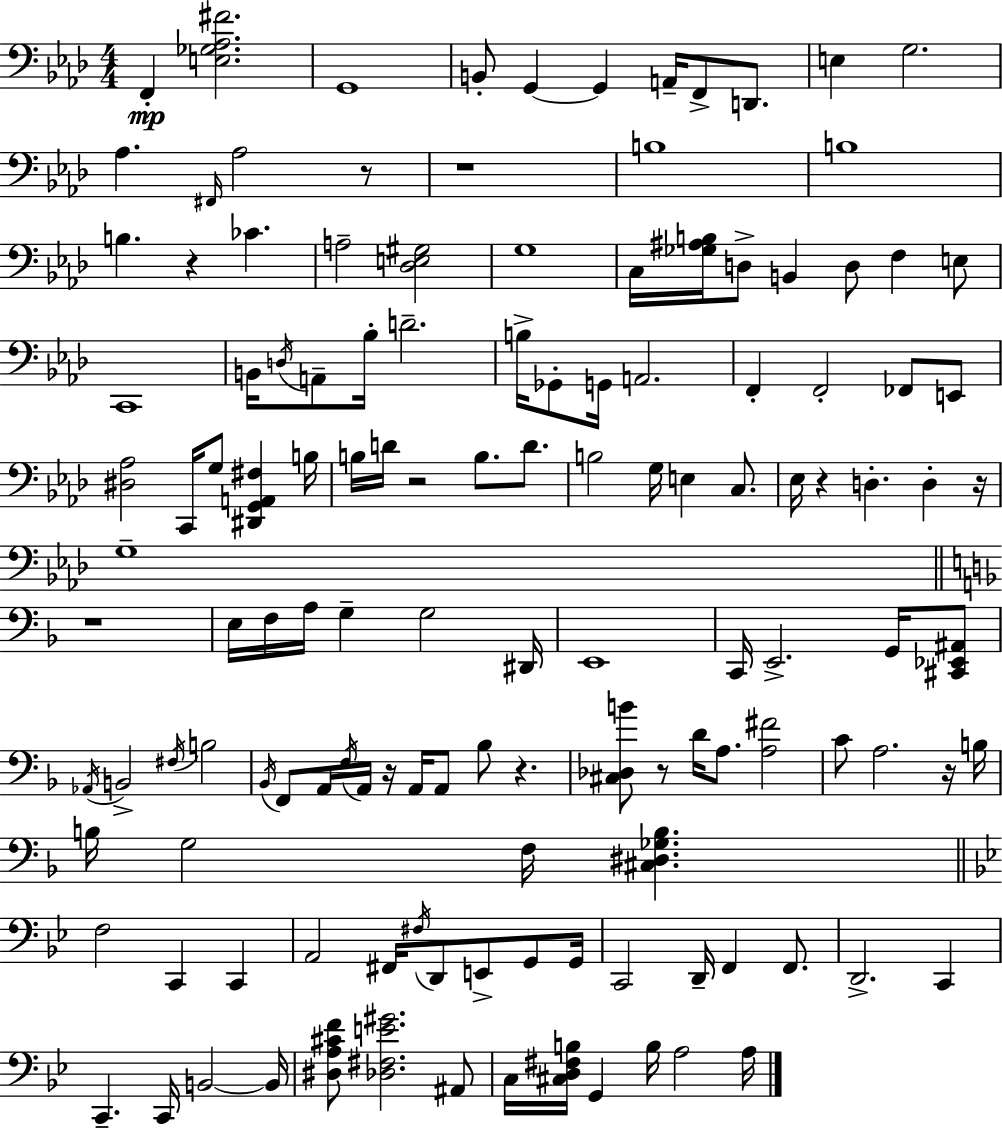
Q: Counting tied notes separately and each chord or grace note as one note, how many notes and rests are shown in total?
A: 133